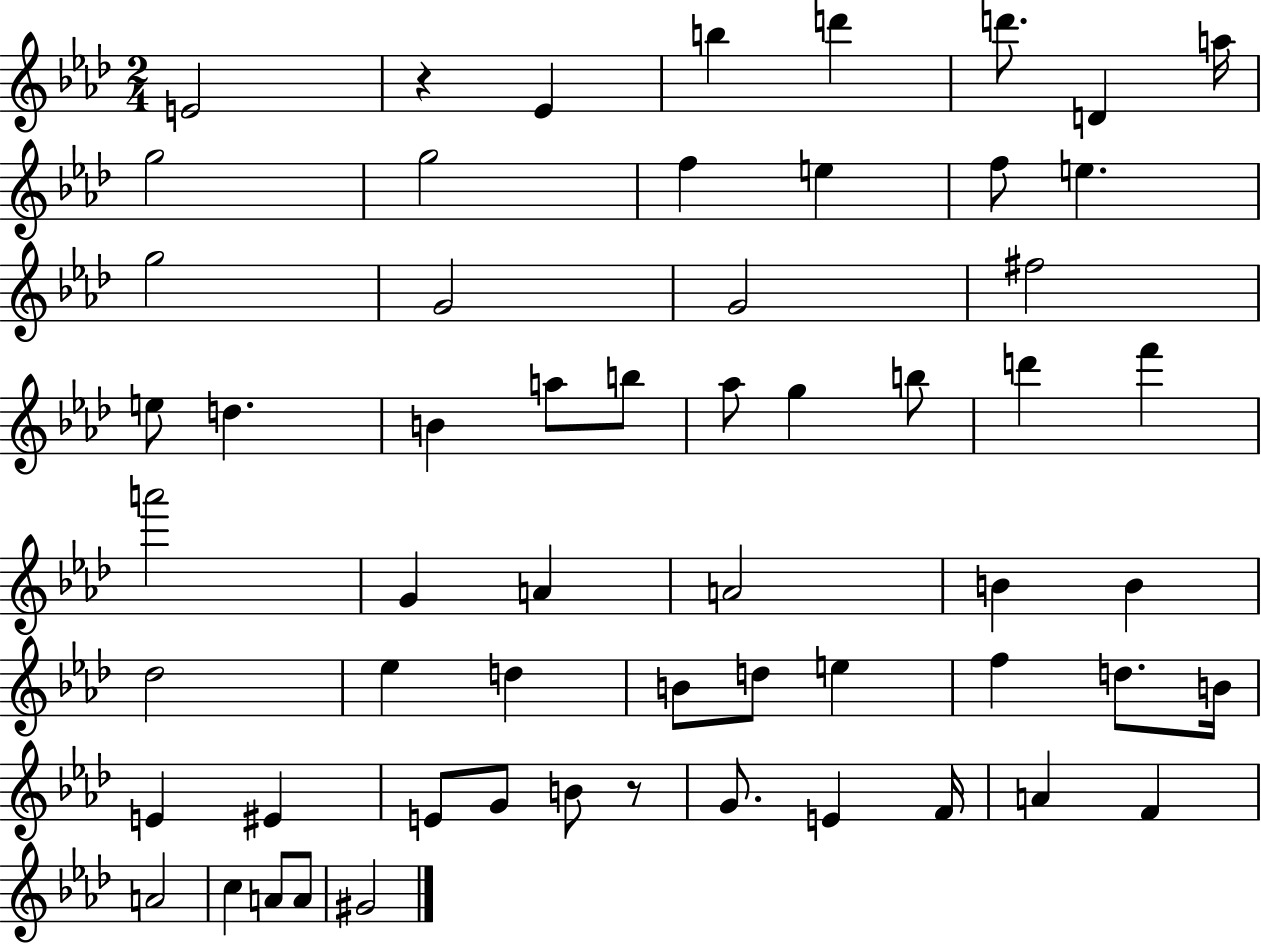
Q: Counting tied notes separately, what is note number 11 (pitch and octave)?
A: E5